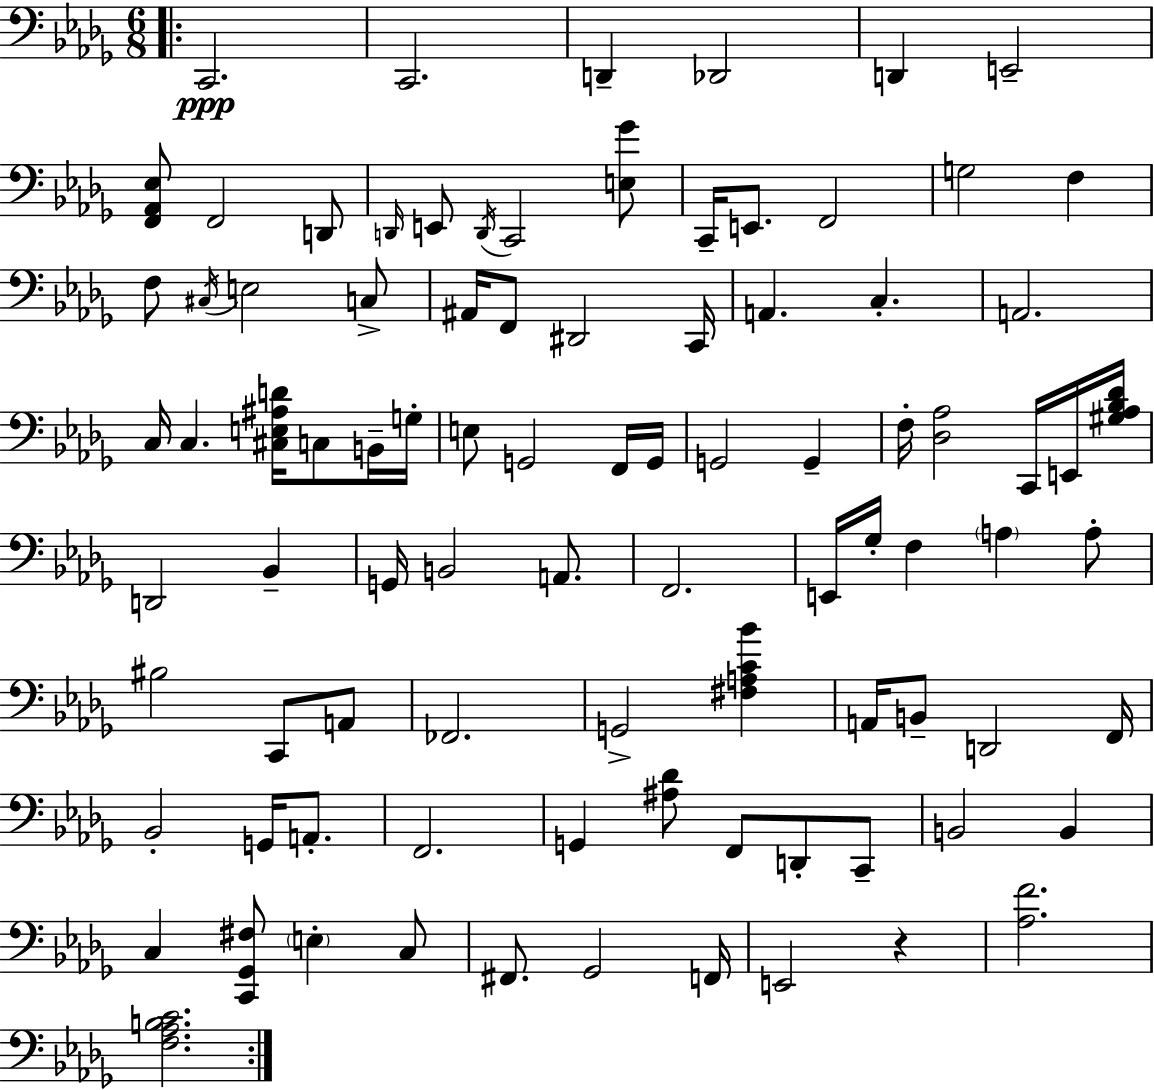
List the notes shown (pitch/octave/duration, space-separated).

C2/h. C2/h. D2/q Db2/h D2/q E2/h [F2,Ab2,Eb3]/e F2/h D2/e {D2/s} E2/e {D2/s} C2/h [E3,Gb4]/e C2/s E2/e. F2/h G3/h F3/q F3/e {C#3/s} E3/h C3/e A#2/s F2/e D#2/h C2/s A2/q. C3/q. A2/h. C3/s C3/q. [C#3,E3,A#3,D4]/s C3/e B2/s G3/s E3/e G2/h F2/s G2/s G2/h G2/q F3/s [Db3,Ab3]/h C2/s E2/s [G#3,Ab3,Bb3,Db4]/s D2/h Bb2/q G2/s B2/h A2/e. F2/h. E2/s Gb3/s F3/q A3/q A3/e B#3/h C2/e A2/e Fb2/h. G2/h [F#3,A3,C4,Bb4]/q A2/s B2/e D2/h F2/s Bb2/h G2/s A2/e. F2/h. G2/q [A#3,Db4]/e F2/e D2/e C2/e B2/h B2/q C3/q [C2,Gb2,F#3]/e E3/q C3/e F#2/e. Gb2/h F2/s E2/h R/q [Ab3,F4]/h. [F3,Ab3,B3,C4]/h.